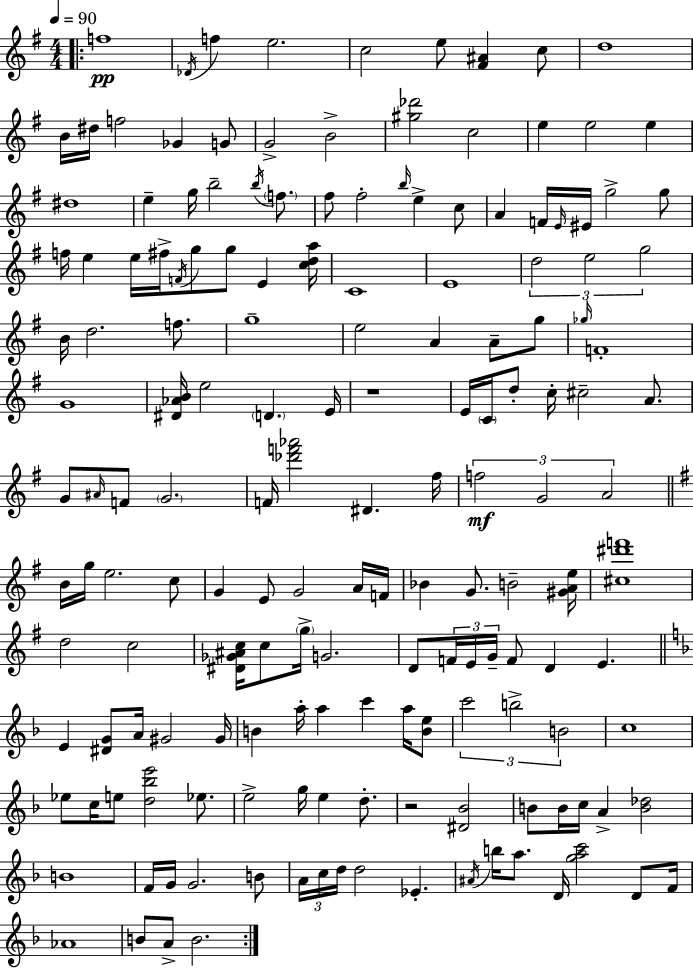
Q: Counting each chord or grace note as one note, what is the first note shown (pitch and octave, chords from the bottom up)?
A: F5